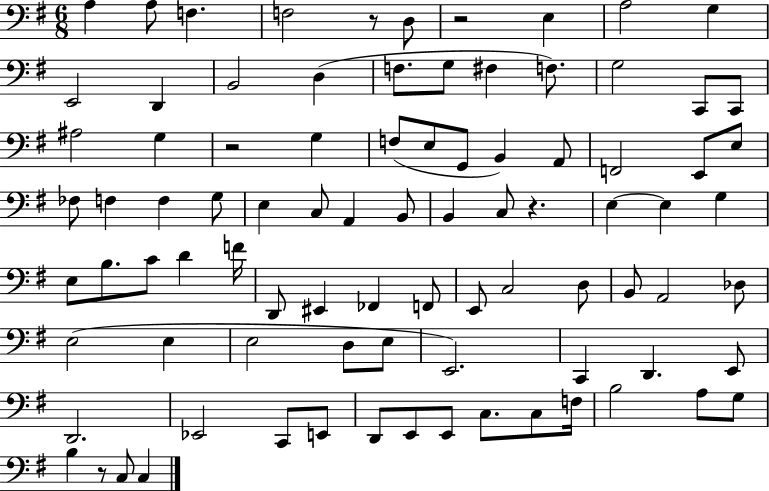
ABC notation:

X:1
T:
M:6/8
L:1/8
K:G clef=bass
A,2 A, =F,3 | =F,4 z D, | z4 E,2 | A,4 G,2 |
E,,4 D,,2 | B,,4 (D,2 | =F,3/2 G, ^F,2 =F,3/2) | G,4 C,, C,, |
^A,4 G,2 | z4 G,2 | (=F, E, G,, B,,2) A,, | =F,,4 E,, E, |
_F, =F,2 =F,2 G, | E,2 C, A,,2 B,, | B,,2 C, z3 | E,2- E,2 G,2 |
E, B,3/2 C D2 =F/2 | D,, ^E,,2 _F,,2 =F,, | E,, C,4 D, | B,, A,,4 _D, |
(E,4 E,2 | E,4 D, E, | E,,6) | C,,2 D,,3 E,, |
D,,6 | _E,,4 C,, =E,, | D,, E,, E,, C,3/2 C, =F,/2 | B,4 A, G, |
B,2 z C, C,2 |]